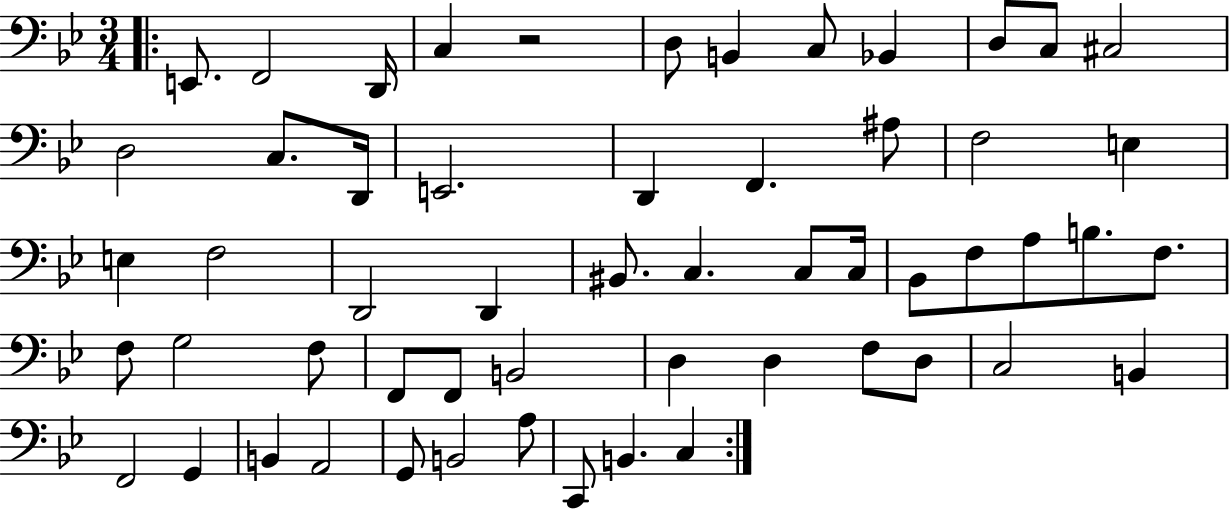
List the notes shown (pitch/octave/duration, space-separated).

E2/e. F2/h D2/s C3/q R/h D3/e B2/q C3/e Bb2/q D3/e C3/e C#3/h D3/h C3/e. D2/s E2/h. D2/q F2/q. A#3/e F3/h E3/q E3/q F3/h D2/h D2/q B#2/e. C3/q. C3/e C3/s Bb2/e F3/e A3/e B3/e. F3/e. F3/e G3/h F3/e F2/e F2/e B2/h D3/q D3/q F3/e D3/e C3/h B2/q F2/h G2/q B2/q A2/h G2/e B2/h A3/e C2/e B2/q. C3/q